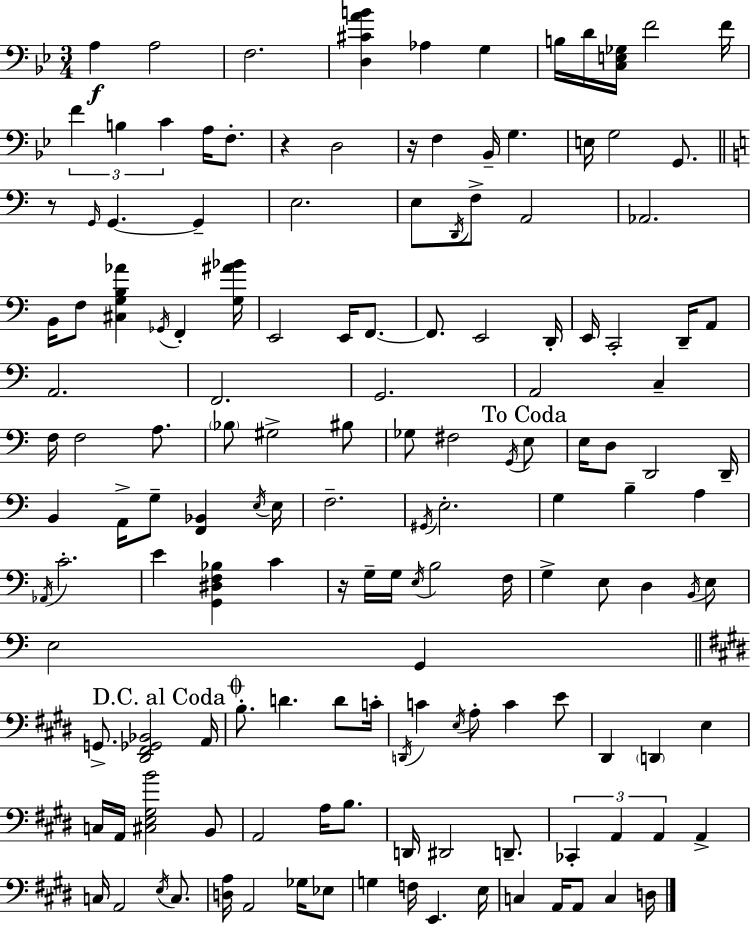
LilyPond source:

{
  \clef bass
  \numericTimeSignature
  \time 3/4
  \key bes \major
  a4\f a2 | f2. | <d cis' a' b'>4 aes4 g4 | b16 d'16 <c e ges>16 f'2 f'16 | \break \tuplet 3/2 { f'4 b4 c'4 } a16 f8.-. | r4 d2 | r16 f4 bes,16-- g4. | e16 g2 g,8. | \break \bar "||" \break \key c \major r8 \grace { g,16 } g,4.~ g,4-- | e2. | e8 \acciaccatura { d,16 } f8-> a,2 | aes,2. | \break b,16 f8 <cis g b aes'>4 \acciaccatura { ges,16 } f,4-. <g ais' bes'>16 | e,2 e,16 f,8.~ | f,8. e,2 d,16-. | e,16 c,2-. d,16-- a,8 | \break a,2. | f,2. | g,2. | a,2 c4-- | \break f16 f2 a8. | \parenthesize bes8 gis2-> bis8 | ges8 fis2 \acciaccatura { g,16 } e8 | \once \override Score.RehearsalMark.break-visibility = #begin-of-line-invisible \once \override Score.RehearsalMark.self-alignment-X = #RIGHT \mark "To Coda" e16 d8 d,2 d,16-- | \break b,4 a,16-> g8-- <f, bes,>4 \acciaccatura { e16 } e16 | f2.-- | \acciaccatura { gis,16 } e2.-. | g4 b4-- a4 | \break \acciaccatura { aes,16 } c'2.-. | e'4 <g, dis f bes>4 c'4 | r16 g16-- g16 \acciaccatura { e16 } b2 f16 | g4-> e8 d4 \acciaccatura { b,16 } e8 | \break e2 g,4 | \bar "||" \break \key e \major g,8.-> <dis, fis, ges, bes,>2 a,16 | \once \override Score.RehearsalMark.break-visibility = #begin-of-line-invisible \once \override Score.RehearsalMark.self-alignment-X = #RIGHT \mark "D.C. al Coda" <>^\markup { \musicglyph "scripts.coda" } b8.-. d'4. d'8 c'16-. | \acciaccatura { d,16 } c'4 \acciaccatura { e16 } a8-. c'4 e'8 | dis,4 \parenthesize d,4 e4 | \break c16 a,16 <cis e gis b'>2 b,8 | a,2 a16 b8. | d,16 dis,2 d,8.-- | \tuplet 3/2 { ces,4-. a,4 a,4 } a,4-> | \break c16 a,2 \acciaccatura { e16 } c8. | <d a>16 a,2 ges16 ees8 | g4 f16 e,4. e16 | c4 a,16 a,8 c4 d16 | \break \bar "|."
}